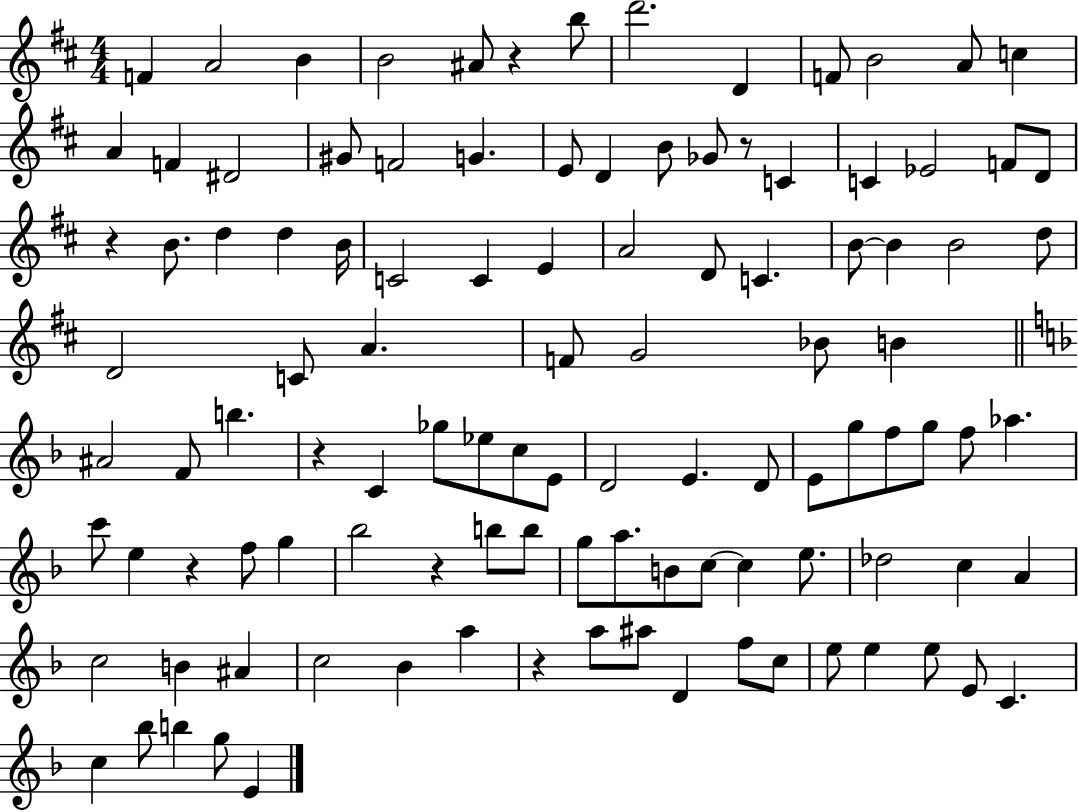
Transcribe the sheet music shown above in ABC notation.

X:1
T:
M:4/4
L:1/8
K:D
=F2 A4 B2 | B4 ^A z2 b | d'6 D2 | =F B4 A =c2 |
A2 =F2 ^D4 | ^G =F4 =G3 | E D2 B _G z =C2 | =C2 _E4 =F D |
z2 B3/2 d2 d2 B/2 | =C4 =C2 E2 | A4 D =C3 | B- B2 B4 d |
D4 =C A3 | =F G4 _B =B2 ||
K:F
^A4 F =b3 | z2 C2 _g _e c =E | D4 E3 D | E g f g f _a3 |
c' e2 z2 f g2 | b4 z2 =b =b | g a3/2 =B c- c2 e3/2 | _d4 c2 A2 |
c4 =B2 ^A2 | c4 B2 a2 | z2 a ^a D2 f c | e e2 e E C3 |
c2 b =b2 g E2 |]